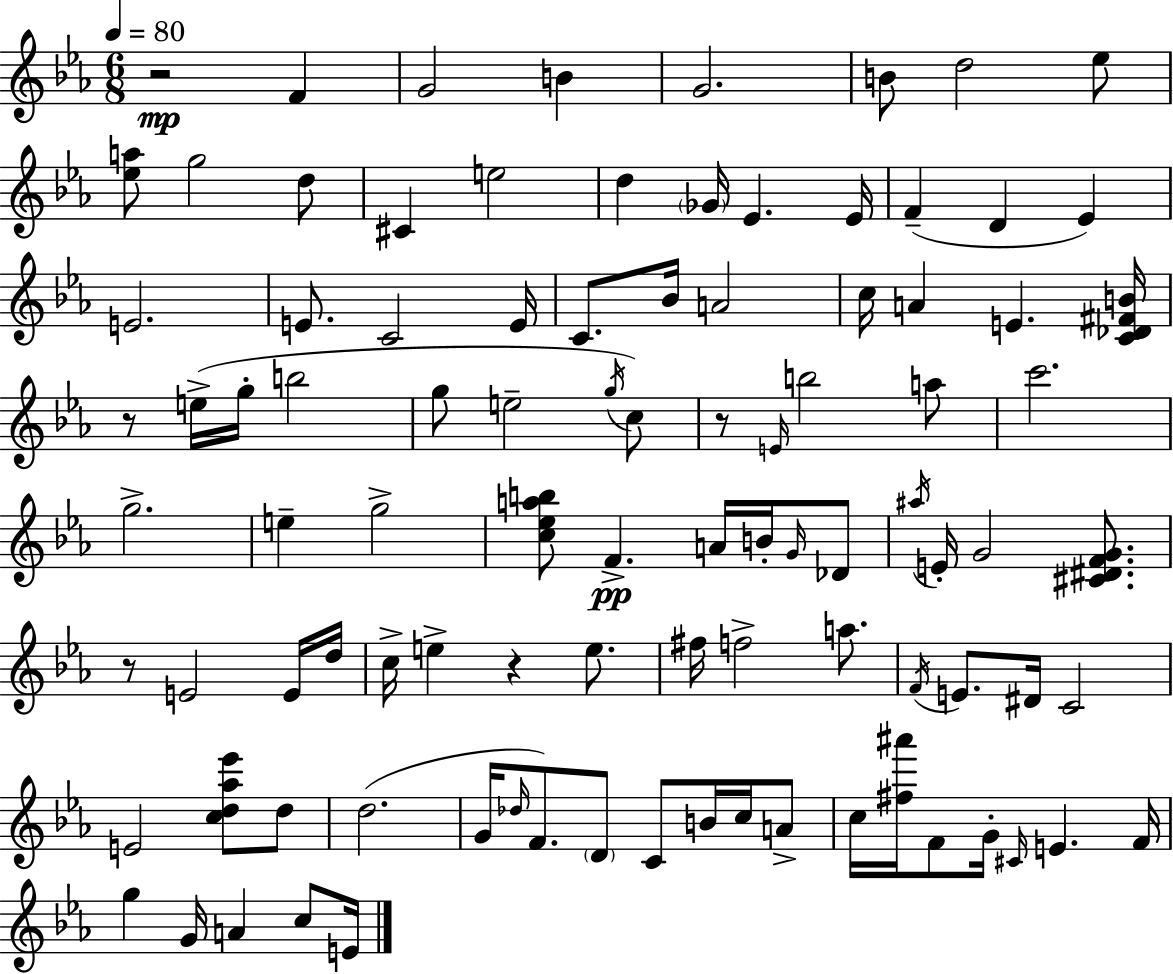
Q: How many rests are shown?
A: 5